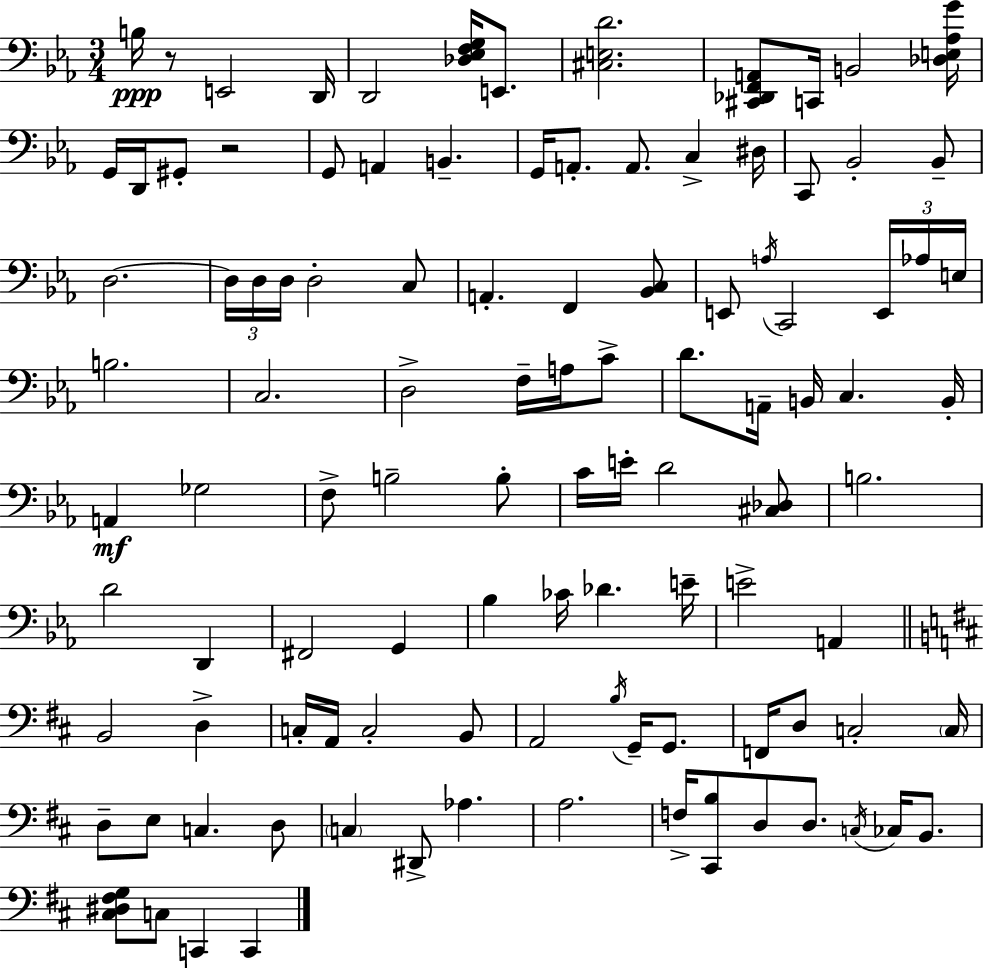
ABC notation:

X:1
T:
M:3/4
L:1/8
K:Cm clef=bass
!ppp!=B,/2 z =E,,4 D,,/2 | D,,4 [_D,E,F,G,]/2 =E,,3/2 | [^C,=E,D]6 | [^C,,_D,,F,,=A,,] =C,,/2 =B,,4 [_D,=E,_A,G]/2 |
G,,/2 D,,/2 .^G,, z4 | G,, =A,,2 !tenuto!=B,,3 | G,,/2 .=A,,3/2 =A,,3/2 !accent!C,2 ^D,/2 | C,, .B,,4 !tenuto!B,, |
D,6- | (3D,/2 D,/2 D,/2 .D,4 C, | .=A,,3 F,,2 [B,,C,] | =E,, {/=A,/2} C,,4 (3=E,,/2 _A,/2 =E,/2 |
=B,6 | C,6 | !accent!D,4 !tenuto!F,/2 =A,/2 !accent!C | D3/2 !tenuto!=A,,/2 =B,,/2 C,3 .=B,,/2 |
!mf!=A,,2 _G,4 | !accent!F, !tenuto!=B,4 .=B, | C/2 .=E/2 D4 [^C,_D,] | =B,6 |
D4 D,,2 | ^F,,4 G,,2 | B,2 _C/2 _D3 !tenuto!=E/2 | !accent!=E4 =A,,2 ||
K:Bm clef=bass
B,,4 !accent!D,2 | .=C,/2 A,,/2 .=C,4 B,, | A,,4 {/B,/2} !tenuto!G,,/2 G,,3/2 | =F,,/2 D, .=C,4 =C,/2 |
!tenuto!D, E, =C,3 D, | =C,2 !accent!^D,, _A,3 | A,6 | !accent!=F,/2 [C,,B,] D, D,3/2 {/=C,/2} _C,/2 B,,3/2 |
[C,^D,F,G,] =C, =C,,2 =C,,2 |]